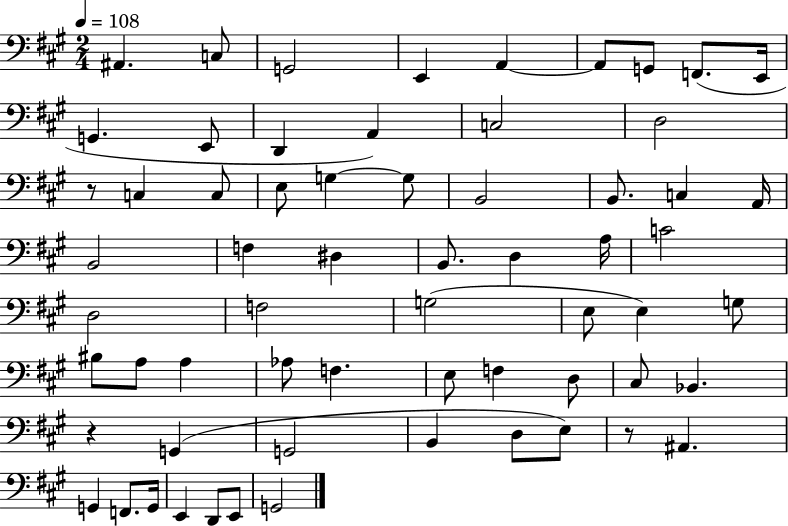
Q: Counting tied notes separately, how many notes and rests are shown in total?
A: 63